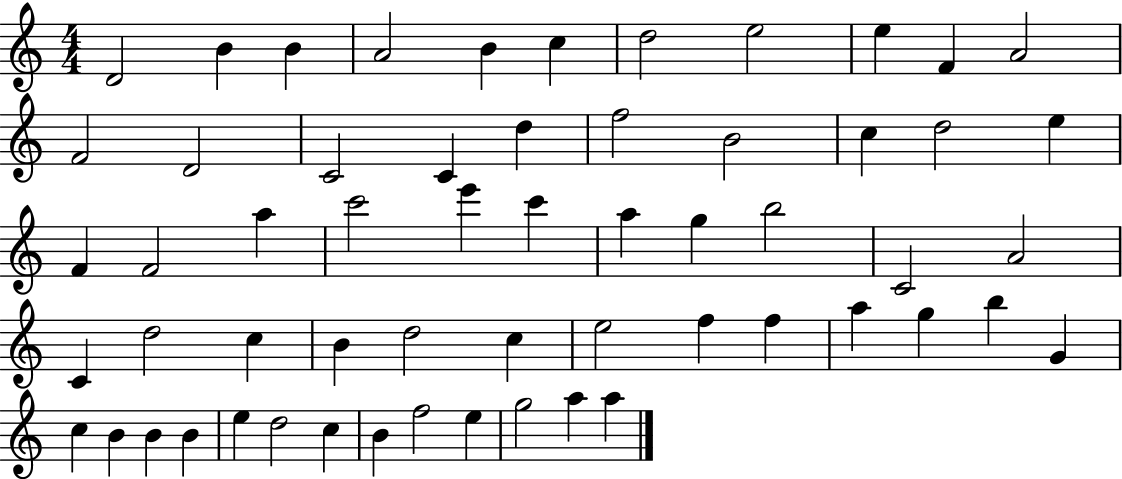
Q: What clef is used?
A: treble